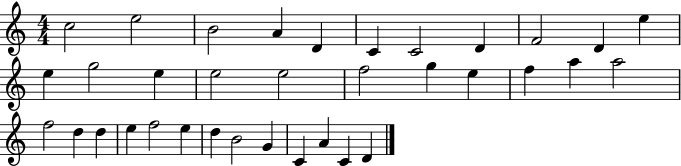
{
  \clef treble
  \numericTimeSignature
  \time 4/4
  \key c \major
  c''2 e''2 | b'2 a'4 d'4 | c'4 c'2 d'4 | f'2 d'4 e''4 | \break e''4 g''2 e''4 | e''2 e''2 | f''2 g''4 e''4 | f''4 a''4 a''2 | \break f''2 d''4 d''4 | e''4 f''2 e''4 | d''4 b'2 g'4 | c'4 a'4 c'4 d'4 | \break \bar "|."
}